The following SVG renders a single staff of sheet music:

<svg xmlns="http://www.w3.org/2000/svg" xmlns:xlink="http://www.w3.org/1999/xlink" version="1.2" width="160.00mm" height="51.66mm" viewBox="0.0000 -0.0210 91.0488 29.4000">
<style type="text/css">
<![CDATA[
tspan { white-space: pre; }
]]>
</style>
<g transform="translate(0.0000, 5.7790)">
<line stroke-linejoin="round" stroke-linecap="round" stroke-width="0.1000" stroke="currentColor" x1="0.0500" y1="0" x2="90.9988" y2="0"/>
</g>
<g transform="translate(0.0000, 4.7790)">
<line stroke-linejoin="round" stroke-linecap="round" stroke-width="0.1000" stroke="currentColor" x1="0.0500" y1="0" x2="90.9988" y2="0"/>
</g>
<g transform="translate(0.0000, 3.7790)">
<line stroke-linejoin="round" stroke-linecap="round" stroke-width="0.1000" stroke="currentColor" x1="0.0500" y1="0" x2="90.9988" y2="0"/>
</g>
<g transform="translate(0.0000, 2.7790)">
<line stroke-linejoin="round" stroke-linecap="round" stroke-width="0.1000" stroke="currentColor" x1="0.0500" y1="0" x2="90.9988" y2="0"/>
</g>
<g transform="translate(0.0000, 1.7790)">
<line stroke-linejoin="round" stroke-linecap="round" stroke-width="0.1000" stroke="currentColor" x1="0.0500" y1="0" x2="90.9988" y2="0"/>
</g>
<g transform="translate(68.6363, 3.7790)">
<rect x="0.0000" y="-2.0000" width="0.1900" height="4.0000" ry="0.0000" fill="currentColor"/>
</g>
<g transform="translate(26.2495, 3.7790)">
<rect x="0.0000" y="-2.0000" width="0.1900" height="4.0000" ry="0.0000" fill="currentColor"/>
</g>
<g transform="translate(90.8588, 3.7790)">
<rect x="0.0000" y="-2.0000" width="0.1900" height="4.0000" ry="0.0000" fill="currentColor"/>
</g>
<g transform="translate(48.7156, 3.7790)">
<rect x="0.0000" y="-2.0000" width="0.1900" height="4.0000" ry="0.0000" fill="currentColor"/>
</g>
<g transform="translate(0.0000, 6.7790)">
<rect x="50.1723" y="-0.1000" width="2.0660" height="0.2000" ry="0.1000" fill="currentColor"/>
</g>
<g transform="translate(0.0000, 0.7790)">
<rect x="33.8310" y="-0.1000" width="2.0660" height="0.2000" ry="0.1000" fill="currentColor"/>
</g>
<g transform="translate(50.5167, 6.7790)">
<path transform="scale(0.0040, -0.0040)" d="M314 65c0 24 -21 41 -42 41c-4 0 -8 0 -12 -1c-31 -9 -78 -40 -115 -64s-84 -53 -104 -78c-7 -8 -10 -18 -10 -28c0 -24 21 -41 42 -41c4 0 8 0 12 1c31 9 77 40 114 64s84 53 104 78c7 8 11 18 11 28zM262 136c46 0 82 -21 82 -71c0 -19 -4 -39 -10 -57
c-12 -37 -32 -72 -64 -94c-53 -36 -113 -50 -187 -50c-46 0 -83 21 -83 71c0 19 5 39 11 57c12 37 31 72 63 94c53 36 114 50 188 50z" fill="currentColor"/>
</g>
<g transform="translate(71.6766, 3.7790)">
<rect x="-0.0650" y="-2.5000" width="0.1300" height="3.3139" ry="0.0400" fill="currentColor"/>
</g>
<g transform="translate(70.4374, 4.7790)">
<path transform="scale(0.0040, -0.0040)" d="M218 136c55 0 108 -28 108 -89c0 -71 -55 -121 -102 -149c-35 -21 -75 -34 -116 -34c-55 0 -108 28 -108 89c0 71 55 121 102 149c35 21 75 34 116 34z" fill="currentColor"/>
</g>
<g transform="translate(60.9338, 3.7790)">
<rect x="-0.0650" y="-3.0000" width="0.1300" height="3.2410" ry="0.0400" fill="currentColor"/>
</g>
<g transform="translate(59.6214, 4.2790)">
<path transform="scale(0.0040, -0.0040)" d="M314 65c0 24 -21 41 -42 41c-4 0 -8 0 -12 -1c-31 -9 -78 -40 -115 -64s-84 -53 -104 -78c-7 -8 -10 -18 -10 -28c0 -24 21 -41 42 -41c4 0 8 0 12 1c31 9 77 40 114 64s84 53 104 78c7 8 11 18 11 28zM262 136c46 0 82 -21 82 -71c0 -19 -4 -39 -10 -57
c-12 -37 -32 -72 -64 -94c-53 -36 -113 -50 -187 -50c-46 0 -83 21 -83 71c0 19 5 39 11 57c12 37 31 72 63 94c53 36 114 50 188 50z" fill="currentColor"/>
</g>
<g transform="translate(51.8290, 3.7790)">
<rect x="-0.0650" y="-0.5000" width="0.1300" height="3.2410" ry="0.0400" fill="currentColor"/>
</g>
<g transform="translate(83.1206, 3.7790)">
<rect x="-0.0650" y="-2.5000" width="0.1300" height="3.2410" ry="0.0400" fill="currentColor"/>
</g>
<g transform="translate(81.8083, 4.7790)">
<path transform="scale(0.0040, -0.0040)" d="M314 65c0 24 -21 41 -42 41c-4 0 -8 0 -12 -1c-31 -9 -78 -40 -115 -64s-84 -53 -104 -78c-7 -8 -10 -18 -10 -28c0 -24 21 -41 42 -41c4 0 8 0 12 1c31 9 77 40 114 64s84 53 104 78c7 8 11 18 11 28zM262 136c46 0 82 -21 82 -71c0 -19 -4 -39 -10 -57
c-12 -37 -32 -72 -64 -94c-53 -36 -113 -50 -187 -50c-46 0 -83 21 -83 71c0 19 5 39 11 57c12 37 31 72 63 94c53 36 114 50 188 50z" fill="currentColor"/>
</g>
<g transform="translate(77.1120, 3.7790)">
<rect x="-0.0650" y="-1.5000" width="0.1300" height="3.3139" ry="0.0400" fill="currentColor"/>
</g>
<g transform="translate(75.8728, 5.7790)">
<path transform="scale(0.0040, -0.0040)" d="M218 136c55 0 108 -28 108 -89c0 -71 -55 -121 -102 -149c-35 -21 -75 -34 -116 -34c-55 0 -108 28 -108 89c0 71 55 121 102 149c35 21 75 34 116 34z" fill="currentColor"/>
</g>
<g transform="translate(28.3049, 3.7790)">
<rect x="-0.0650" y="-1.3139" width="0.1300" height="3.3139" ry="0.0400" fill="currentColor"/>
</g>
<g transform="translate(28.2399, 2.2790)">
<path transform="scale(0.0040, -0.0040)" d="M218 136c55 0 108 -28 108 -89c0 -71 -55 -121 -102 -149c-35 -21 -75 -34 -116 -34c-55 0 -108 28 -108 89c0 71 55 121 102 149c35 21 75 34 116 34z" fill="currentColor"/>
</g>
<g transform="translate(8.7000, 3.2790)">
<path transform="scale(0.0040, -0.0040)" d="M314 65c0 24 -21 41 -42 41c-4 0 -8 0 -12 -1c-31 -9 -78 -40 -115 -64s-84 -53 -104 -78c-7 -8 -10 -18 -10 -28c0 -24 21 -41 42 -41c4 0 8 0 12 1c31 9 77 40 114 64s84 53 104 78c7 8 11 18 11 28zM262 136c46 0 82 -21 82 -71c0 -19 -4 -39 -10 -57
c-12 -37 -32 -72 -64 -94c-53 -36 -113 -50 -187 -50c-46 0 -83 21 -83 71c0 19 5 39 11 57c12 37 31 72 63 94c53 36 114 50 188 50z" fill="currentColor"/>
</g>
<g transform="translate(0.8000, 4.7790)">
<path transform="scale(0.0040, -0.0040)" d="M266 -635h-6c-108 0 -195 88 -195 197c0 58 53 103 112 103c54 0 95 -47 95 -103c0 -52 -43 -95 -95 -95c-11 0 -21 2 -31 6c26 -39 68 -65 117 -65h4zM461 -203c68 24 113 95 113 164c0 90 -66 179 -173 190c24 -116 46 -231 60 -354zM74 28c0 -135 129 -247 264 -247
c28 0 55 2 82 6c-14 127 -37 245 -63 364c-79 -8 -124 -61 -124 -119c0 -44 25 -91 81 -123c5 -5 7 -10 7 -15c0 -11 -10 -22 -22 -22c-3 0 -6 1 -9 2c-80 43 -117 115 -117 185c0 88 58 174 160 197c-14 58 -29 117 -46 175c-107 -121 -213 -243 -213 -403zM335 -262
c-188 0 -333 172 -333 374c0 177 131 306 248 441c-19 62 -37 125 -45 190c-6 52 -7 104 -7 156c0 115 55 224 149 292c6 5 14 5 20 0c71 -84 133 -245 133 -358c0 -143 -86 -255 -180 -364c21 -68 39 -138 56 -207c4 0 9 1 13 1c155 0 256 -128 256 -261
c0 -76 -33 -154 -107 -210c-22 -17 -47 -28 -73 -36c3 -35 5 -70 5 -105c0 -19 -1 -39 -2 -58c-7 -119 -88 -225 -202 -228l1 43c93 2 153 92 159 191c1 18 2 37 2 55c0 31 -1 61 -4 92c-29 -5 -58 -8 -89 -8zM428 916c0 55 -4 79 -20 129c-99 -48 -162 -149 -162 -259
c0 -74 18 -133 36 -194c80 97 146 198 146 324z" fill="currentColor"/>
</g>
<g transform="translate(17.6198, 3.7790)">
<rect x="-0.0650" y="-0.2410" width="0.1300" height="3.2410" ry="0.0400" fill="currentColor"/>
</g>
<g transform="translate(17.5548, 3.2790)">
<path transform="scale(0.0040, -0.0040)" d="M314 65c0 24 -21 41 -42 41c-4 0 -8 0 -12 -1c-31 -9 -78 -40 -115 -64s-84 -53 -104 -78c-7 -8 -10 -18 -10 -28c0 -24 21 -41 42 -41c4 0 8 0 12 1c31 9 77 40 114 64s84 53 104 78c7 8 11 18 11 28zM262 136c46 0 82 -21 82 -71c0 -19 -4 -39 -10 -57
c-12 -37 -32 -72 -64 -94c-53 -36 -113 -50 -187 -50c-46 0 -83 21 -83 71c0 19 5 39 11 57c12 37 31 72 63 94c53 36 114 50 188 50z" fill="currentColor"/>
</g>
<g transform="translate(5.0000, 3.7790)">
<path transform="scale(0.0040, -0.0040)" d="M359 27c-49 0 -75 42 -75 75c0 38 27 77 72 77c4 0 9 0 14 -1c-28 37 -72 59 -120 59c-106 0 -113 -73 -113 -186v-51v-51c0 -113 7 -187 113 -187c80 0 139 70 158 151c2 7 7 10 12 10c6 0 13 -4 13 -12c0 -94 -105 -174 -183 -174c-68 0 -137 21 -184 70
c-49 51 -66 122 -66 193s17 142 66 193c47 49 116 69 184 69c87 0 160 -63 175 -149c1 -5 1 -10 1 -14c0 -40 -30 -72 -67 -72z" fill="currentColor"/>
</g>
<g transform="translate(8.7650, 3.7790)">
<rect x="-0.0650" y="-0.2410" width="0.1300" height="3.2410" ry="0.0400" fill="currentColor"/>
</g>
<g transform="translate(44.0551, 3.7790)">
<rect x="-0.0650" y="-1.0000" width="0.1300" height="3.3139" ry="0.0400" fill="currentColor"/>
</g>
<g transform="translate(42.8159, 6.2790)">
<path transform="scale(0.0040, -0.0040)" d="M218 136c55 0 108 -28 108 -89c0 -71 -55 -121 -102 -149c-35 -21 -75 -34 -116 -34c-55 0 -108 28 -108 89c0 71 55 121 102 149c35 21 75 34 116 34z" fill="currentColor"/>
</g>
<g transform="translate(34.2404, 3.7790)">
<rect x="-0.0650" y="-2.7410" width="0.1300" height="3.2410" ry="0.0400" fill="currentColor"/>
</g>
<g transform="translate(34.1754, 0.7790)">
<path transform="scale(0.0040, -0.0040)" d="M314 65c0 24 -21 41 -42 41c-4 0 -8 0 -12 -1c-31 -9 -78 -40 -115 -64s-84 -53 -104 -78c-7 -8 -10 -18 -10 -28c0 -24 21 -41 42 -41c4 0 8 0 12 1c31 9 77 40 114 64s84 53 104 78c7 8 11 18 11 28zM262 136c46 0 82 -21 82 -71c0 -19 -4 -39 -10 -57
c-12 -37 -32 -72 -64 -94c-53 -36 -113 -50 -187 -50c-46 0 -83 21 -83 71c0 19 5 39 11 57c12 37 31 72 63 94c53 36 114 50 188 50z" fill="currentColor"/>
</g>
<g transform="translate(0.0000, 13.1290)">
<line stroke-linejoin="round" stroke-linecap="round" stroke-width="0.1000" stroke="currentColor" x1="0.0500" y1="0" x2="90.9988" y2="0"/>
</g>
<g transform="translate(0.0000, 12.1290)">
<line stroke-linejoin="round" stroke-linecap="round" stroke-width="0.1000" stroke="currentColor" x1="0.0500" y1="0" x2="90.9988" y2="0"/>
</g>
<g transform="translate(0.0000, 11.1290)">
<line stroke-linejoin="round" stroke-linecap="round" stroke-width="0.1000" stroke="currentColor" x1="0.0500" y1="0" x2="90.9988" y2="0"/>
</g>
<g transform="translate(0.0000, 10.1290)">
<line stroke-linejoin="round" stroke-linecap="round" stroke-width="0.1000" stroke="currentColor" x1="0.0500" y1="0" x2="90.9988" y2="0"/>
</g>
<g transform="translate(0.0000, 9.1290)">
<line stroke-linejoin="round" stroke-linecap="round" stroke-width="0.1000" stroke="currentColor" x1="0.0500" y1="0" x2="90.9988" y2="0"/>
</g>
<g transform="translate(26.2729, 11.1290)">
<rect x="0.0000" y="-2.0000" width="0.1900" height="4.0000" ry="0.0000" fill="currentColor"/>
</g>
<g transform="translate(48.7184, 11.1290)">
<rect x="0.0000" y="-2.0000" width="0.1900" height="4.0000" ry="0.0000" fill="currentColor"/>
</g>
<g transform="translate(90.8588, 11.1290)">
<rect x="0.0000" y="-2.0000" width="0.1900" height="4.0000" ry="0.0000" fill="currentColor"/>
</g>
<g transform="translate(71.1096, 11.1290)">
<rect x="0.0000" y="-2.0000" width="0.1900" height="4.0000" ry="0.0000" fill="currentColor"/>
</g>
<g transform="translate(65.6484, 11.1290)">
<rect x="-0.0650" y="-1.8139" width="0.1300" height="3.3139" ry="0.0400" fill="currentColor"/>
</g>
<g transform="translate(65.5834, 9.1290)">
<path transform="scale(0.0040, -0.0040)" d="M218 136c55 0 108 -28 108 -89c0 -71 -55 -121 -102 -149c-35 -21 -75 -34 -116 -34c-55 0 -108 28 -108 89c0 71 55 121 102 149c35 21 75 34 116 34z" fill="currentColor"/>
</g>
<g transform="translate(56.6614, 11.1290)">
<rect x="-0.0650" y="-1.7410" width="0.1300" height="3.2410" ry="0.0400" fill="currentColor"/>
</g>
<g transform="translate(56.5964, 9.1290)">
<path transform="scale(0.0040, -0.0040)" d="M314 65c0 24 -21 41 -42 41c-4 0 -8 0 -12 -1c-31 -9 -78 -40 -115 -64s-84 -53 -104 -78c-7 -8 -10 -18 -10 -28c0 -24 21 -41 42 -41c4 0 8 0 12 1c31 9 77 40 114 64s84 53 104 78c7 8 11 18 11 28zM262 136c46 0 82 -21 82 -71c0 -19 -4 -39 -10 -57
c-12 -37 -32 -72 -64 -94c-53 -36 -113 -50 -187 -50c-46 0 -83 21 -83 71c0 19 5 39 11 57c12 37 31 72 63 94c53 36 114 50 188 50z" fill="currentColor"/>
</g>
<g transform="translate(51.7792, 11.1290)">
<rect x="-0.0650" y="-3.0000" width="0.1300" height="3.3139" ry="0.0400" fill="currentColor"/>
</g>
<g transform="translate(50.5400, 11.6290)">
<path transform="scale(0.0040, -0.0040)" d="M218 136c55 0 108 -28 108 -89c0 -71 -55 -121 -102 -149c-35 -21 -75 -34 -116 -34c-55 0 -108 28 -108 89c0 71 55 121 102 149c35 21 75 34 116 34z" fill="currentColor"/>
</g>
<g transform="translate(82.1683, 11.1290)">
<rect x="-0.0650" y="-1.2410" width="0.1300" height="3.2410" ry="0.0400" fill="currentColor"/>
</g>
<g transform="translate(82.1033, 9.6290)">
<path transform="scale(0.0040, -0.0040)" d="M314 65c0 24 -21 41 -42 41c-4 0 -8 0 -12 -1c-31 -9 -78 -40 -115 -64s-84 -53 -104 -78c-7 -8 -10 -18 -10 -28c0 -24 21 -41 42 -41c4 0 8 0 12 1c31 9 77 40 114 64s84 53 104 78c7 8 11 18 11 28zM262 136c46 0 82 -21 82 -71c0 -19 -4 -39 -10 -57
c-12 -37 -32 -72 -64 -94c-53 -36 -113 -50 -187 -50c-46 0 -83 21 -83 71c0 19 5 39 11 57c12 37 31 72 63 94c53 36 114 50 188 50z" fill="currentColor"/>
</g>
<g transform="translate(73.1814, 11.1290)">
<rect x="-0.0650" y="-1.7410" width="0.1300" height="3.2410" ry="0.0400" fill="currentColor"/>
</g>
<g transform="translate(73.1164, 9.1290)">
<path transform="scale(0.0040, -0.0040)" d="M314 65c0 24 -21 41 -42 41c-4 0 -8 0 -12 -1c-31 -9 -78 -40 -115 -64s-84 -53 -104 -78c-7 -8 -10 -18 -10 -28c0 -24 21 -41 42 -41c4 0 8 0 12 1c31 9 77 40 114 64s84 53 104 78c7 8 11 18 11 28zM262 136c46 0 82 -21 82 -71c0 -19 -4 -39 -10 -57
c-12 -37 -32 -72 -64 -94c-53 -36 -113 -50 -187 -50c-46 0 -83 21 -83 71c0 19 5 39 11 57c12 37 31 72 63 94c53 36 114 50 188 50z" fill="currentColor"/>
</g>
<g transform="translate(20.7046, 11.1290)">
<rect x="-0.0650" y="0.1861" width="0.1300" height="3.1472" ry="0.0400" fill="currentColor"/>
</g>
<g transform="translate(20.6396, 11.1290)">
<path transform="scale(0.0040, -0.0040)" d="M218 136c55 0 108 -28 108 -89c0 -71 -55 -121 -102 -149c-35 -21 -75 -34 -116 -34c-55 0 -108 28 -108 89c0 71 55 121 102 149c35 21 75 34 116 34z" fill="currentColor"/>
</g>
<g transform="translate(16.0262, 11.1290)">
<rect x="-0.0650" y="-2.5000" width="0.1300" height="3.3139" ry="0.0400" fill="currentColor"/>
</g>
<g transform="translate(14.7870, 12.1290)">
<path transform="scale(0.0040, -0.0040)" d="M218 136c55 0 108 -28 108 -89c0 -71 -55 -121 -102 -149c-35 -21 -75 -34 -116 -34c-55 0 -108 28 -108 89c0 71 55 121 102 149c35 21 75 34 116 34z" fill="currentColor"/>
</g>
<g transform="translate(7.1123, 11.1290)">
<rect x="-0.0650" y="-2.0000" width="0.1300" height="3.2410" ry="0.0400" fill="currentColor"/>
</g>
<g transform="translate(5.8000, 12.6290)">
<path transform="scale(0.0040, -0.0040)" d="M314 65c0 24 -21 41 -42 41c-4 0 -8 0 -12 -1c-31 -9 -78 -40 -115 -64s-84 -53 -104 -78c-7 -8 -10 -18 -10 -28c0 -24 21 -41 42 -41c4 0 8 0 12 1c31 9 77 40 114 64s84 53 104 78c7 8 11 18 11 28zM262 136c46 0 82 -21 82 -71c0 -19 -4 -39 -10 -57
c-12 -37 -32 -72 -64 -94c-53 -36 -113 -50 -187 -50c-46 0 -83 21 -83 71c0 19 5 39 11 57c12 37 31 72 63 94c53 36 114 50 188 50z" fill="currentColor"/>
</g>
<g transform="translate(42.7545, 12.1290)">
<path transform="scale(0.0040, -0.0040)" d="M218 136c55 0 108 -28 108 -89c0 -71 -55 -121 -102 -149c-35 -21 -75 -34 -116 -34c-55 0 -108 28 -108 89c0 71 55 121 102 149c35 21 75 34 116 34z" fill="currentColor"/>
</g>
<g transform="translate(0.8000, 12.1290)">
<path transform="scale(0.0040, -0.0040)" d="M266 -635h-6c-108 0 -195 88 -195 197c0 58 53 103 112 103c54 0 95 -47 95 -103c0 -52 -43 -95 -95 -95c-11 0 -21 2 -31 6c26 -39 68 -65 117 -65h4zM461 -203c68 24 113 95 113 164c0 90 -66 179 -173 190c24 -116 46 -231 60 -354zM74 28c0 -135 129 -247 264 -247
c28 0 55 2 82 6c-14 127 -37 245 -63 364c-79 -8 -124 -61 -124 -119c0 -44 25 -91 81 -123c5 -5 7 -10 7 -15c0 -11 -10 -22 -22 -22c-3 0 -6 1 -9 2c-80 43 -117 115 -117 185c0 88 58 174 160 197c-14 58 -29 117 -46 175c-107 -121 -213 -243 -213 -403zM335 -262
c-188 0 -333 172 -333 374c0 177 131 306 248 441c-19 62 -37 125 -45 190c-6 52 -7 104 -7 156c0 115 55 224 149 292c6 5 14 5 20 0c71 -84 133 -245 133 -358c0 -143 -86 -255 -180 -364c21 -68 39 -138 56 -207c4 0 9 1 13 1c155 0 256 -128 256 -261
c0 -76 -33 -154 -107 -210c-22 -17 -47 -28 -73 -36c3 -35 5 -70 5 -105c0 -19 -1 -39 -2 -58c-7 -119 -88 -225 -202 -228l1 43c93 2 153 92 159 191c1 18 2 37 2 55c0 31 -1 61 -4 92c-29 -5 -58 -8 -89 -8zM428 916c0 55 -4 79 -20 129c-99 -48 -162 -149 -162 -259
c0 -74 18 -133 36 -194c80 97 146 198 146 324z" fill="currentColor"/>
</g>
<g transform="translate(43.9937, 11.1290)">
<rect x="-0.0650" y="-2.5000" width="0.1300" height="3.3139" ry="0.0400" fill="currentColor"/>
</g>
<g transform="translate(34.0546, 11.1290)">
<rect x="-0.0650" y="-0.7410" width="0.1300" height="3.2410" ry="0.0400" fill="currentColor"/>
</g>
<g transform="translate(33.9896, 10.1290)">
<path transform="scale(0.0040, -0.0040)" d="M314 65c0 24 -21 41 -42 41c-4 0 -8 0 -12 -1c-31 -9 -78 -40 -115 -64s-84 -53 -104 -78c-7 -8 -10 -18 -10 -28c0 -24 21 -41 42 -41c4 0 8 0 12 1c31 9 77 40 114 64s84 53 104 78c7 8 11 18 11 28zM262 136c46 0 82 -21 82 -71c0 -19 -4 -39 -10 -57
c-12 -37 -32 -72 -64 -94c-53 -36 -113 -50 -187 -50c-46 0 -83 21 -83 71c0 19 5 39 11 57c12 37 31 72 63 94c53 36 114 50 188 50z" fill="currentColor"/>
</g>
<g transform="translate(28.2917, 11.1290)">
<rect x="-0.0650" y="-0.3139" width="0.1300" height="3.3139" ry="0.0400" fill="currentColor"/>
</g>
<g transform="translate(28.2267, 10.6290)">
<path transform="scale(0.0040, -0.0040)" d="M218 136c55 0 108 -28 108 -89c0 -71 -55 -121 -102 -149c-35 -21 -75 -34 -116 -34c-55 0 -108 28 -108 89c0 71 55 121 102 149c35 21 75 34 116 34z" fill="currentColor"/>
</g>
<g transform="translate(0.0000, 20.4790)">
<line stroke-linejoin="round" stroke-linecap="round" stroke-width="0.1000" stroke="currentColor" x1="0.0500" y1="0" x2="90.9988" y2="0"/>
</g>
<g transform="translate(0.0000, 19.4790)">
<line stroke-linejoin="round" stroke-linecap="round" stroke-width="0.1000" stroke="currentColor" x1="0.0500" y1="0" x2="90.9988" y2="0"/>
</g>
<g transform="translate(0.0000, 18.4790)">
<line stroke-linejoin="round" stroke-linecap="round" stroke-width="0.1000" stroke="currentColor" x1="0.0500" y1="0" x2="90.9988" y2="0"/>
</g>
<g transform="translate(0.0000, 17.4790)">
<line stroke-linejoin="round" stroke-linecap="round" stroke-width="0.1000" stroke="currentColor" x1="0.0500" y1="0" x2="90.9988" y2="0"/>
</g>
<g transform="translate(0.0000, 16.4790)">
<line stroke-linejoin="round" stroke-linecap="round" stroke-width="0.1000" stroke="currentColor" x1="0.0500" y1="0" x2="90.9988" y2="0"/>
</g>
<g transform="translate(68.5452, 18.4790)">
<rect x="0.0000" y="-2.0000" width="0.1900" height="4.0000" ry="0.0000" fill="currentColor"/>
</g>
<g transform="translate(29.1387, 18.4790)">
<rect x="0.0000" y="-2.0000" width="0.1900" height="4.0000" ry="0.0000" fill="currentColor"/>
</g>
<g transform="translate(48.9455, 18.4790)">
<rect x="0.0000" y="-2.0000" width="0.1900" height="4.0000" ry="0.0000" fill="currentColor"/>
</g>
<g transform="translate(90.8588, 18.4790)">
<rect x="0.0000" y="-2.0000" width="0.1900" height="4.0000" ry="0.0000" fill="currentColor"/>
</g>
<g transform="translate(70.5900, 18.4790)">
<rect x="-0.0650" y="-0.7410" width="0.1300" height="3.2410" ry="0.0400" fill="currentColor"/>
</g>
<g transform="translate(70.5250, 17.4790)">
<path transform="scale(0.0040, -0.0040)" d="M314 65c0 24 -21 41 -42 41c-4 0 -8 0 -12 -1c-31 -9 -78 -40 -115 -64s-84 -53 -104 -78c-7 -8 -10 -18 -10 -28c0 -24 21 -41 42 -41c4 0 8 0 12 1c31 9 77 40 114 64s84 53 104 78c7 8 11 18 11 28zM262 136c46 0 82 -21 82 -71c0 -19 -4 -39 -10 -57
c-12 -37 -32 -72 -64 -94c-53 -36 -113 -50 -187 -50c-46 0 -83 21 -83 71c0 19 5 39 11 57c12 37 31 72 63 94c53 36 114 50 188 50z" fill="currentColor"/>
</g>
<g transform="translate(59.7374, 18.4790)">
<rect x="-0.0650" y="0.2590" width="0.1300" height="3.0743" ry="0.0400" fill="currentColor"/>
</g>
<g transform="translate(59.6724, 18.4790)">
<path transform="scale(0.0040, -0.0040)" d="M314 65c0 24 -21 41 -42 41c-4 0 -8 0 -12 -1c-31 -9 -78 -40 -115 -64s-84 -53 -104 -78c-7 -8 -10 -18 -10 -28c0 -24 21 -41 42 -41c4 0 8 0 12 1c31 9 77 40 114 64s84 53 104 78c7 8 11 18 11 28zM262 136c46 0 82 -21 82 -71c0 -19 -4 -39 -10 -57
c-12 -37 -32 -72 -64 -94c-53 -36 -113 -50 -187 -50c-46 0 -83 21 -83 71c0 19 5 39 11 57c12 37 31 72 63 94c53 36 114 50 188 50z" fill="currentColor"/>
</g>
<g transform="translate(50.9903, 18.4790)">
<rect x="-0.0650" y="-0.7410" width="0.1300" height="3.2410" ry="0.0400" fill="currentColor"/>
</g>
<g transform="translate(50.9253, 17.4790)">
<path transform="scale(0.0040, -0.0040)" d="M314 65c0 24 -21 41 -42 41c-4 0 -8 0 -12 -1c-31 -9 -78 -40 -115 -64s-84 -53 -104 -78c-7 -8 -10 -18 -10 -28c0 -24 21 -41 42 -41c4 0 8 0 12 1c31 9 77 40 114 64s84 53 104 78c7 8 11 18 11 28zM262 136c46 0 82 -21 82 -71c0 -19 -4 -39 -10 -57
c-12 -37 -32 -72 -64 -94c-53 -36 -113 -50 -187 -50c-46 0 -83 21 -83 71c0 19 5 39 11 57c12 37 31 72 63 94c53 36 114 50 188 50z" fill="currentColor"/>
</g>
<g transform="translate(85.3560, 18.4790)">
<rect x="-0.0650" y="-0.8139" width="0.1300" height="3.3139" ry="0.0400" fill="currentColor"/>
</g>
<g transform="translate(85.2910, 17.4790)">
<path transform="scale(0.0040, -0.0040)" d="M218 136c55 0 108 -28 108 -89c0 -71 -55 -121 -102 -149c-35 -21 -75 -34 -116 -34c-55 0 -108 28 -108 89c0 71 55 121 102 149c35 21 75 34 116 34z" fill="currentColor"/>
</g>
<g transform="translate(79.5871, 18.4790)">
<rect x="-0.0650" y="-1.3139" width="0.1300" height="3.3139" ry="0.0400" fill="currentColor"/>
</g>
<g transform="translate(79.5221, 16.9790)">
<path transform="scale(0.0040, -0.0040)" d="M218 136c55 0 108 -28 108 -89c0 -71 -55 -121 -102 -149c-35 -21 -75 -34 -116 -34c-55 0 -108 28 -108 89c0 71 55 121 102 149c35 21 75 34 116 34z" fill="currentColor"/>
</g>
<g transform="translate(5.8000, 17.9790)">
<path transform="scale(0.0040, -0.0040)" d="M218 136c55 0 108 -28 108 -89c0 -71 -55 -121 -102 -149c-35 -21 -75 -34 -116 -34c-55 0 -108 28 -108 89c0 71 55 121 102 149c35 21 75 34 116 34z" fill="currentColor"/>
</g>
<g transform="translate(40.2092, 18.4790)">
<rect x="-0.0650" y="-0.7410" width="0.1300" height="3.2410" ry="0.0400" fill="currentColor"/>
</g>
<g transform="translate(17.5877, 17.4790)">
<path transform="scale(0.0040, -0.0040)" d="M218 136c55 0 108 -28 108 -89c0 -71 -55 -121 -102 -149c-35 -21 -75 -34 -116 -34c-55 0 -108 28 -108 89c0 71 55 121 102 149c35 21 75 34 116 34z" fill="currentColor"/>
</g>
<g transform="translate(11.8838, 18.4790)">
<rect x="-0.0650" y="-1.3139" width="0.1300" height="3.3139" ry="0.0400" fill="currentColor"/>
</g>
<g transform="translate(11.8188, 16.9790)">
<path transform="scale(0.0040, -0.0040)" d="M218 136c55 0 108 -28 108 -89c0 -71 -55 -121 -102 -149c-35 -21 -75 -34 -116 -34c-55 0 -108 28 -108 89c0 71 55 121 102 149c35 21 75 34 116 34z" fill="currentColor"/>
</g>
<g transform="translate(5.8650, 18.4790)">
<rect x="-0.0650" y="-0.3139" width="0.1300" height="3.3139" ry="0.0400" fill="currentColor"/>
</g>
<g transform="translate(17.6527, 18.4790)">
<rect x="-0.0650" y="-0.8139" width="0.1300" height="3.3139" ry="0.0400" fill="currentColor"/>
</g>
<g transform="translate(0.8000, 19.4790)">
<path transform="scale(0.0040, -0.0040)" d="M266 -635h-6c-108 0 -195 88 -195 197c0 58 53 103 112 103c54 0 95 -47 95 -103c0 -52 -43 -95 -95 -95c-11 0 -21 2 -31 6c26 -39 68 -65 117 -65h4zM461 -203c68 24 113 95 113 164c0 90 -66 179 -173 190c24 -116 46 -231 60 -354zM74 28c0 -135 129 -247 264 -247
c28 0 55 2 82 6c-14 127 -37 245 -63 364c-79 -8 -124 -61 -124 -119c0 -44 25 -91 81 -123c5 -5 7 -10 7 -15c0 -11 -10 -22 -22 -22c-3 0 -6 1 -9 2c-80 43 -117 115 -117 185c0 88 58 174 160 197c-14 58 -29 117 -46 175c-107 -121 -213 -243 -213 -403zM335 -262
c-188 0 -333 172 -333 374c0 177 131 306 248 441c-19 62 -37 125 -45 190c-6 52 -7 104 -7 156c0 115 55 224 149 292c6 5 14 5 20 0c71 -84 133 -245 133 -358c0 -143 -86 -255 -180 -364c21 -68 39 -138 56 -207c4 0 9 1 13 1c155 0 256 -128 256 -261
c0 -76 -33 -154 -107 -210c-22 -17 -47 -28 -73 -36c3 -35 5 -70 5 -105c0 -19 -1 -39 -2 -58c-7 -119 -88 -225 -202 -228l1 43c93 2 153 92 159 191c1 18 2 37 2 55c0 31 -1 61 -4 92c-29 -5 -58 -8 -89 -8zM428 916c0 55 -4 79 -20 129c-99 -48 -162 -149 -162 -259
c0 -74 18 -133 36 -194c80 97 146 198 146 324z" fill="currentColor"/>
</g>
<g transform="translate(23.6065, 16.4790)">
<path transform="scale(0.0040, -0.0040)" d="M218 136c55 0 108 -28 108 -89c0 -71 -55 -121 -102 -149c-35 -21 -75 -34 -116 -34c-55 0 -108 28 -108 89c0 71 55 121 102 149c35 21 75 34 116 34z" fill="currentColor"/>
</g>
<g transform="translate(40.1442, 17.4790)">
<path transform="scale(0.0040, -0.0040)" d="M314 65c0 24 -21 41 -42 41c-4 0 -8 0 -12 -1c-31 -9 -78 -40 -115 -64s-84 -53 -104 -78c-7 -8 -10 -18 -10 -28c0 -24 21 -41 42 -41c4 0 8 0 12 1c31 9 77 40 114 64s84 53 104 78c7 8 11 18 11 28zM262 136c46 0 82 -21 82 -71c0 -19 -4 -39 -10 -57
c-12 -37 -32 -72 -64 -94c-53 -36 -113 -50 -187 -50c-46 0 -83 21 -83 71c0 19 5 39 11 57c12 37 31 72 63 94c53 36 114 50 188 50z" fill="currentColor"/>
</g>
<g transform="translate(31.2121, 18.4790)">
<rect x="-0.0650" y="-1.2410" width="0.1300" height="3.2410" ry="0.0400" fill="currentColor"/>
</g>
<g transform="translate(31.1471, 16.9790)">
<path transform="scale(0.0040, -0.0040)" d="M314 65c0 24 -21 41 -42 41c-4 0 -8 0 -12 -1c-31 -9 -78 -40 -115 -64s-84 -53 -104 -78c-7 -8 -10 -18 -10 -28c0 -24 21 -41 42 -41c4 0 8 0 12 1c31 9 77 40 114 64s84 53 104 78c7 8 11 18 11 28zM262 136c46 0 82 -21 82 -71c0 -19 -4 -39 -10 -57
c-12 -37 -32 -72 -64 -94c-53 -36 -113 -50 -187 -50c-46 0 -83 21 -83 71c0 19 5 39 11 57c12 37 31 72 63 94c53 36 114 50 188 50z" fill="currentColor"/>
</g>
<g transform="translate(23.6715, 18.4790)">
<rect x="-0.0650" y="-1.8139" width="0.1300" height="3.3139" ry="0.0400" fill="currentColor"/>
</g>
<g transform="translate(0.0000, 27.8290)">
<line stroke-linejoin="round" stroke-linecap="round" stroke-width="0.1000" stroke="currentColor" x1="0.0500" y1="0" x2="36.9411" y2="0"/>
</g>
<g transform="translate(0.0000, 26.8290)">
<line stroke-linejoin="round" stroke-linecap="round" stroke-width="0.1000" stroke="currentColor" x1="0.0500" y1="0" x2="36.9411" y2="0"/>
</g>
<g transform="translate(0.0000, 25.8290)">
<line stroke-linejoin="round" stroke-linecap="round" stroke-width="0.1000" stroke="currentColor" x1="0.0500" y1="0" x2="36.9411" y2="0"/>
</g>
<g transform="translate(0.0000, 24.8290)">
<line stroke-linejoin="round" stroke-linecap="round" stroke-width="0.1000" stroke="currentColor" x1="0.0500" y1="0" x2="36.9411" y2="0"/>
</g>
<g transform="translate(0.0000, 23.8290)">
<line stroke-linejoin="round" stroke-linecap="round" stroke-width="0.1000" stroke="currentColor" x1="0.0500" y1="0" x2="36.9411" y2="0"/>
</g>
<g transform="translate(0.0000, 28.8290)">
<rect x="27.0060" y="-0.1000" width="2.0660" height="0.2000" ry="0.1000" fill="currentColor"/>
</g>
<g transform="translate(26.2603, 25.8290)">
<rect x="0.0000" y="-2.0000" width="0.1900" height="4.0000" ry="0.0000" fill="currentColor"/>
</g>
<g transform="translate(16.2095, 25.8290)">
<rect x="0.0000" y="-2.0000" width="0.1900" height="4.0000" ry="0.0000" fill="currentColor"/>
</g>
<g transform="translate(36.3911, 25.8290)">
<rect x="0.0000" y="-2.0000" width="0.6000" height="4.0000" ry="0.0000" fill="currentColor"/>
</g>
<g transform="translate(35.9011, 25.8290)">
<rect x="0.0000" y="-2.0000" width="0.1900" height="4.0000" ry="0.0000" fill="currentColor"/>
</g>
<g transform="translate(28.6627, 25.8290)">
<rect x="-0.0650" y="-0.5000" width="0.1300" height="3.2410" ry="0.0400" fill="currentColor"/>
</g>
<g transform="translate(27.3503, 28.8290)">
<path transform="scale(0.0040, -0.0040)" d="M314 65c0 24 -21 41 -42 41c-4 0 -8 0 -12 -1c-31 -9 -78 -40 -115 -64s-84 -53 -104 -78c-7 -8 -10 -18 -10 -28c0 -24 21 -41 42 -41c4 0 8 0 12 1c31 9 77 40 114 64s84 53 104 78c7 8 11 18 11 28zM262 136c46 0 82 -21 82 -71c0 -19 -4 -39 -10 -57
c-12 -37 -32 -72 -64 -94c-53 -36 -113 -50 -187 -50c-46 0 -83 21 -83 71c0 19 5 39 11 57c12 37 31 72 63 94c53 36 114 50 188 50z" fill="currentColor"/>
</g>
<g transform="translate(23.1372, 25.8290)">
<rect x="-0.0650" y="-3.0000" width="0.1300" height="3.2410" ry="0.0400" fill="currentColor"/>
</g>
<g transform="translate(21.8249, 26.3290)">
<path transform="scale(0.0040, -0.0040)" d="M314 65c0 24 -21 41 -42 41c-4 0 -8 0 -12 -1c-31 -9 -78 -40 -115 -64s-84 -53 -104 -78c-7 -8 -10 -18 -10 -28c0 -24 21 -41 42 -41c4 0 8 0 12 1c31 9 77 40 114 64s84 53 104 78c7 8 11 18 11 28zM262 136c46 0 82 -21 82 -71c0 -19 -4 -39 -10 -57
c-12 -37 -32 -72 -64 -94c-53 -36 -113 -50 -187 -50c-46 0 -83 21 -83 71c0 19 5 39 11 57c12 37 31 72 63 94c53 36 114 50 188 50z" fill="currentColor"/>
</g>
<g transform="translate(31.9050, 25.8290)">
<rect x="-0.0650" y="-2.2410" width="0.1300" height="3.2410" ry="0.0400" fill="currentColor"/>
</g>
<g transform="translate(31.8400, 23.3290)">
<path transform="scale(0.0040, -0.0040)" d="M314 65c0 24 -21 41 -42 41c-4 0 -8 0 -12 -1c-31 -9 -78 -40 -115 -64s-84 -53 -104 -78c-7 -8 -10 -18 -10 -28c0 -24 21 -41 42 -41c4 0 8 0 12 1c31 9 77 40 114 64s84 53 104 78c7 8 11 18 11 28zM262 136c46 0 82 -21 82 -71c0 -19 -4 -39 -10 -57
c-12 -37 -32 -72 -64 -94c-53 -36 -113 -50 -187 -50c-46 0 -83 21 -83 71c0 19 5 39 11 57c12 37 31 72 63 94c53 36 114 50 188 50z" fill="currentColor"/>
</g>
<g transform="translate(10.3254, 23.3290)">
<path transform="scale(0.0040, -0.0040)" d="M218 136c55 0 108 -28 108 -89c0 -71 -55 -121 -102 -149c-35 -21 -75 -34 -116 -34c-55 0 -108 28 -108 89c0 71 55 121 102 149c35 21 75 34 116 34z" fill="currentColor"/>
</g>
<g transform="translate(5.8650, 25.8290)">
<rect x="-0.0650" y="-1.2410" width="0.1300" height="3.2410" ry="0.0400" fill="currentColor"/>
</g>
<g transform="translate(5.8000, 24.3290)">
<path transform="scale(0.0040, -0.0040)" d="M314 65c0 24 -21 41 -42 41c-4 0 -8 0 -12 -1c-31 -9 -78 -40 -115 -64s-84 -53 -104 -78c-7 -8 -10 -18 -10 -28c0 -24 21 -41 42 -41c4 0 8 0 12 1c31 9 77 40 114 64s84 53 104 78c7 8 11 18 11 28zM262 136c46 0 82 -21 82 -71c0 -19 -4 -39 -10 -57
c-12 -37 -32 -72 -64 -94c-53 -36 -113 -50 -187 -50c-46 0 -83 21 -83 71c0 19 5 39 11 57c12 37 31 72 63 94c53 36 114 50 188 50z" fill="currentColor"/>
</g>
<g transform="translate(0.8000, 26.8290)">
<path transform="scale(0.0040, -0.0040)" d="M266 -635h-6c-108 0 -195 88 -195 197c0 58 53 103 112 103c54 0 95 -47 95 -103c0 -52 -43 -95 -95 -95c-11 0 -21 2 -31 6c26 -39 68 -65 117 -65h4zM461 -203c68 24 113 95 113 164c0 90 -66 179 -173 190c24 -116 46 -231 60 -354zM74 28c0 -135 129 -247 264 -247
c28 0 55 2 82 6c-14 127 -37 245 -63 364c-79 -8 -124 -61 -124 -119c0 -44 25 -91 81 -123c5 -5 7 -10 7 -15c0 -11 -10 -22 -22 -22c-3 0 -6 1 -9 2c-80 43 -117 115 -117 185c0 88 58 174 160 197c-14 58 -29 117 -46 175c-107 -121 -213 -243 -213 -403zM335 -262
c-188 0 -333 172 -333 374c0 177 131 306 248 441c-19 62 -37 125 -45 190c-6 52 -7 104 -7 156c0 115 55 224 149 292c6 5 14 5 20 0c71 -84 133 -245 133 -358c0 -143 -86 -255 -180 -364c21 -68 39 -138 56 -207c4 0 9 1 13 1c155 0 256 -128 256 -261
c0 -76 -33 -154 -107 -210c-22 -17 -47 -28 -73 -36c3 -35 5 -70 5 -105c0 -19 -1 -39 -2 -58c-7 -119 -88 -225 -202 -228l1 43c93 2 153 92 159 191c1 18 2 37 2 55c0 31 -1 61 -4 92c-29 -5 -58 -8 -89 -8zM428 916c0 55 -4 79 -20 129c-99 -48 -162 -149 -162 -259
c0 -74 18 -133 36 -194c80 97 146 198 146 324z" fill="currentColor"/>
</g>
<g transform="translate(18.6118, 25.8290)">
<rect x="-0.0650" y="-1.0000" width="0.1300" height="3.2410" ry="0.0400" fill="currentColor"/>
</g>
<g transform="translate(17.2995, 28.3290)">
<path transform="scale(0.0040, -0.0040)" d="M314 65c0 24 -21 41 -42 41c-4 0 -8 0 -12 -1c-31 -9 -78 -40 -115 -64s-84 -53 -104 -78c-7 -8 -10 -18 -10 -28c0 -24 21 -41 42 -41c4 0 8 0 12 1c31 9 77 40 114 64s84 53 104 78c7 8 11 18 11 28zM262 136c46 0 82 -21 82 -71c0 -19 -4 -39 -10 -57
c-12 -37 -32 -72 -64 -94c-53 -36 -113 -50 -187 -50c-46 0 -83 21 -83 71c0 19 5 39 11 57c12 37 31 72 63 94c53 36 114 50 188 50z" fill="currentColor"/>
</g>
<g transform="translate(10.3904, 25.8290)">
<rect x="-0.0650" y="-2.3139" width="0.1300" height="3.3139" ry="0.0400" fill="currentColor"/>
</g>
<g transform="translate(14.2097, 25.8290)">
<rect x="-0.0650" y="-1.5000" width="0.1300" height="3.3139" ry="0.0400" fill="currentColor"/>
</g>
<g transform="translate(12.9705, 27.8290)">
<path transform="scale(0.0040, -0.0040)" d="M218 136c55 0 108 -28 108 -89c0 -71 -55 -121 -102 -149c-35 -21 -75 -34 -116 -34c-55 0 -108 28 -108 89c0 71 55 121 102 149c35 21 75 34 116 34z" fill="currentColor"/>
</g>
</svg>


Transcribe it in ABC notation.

X:1
T:
M:C
L:1/8
K:C
c4 c4 | e2 a4 D2 | C4 A4 | G2 E2 G4 |
F4 G2 B2 | c2 d4 G2 | A2 f4 f2 | f4 e4 |
c2 e2 d2 f2 | e4 d4 | d4 B4 | d4 e2 d2 |
e4 g2 E2 | D4 A4 | C4 g4 |]